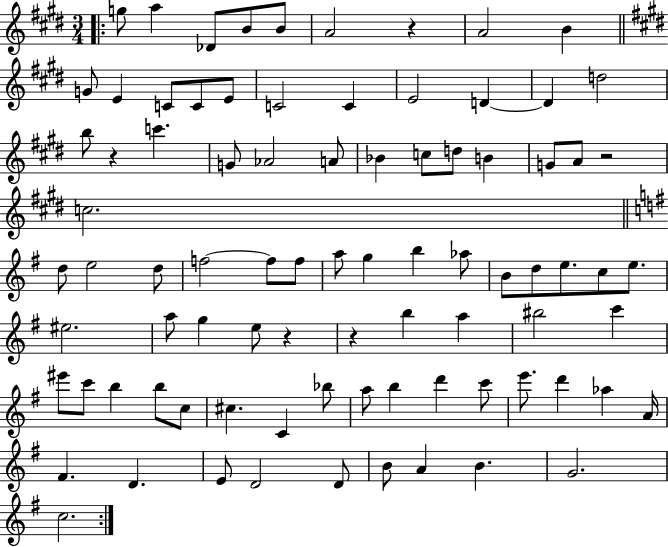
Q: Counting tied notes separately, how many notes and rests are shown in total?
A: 85